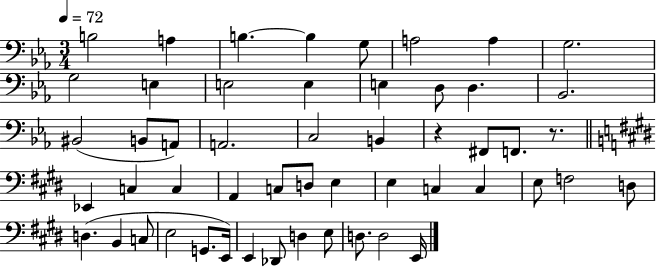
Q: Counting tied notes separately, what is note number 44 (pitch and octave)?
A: E2